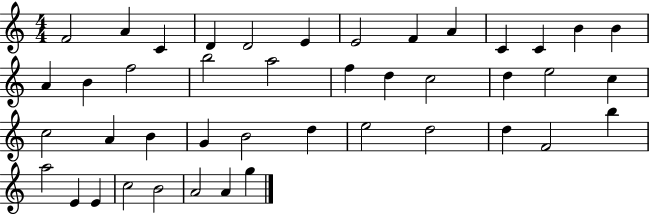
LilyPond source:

{
  \clef treble
  \numericTimeSignature
  \time 4/4
  \key c \major
  f'2 a'4 c'4 | d'4 d'2 e'4 | e'2 f'4 a'4 | c'4 c'4 b'4 b'4 | \break a'4 b'4 f''2 | b''2 a''2 | f''4 d''4 c''2 | d''4 e''2 c''4 | \break c''2 a'4 b'4 | g'4 b'2 d''4 | e''2 d''2 | d''4 f'2 b''4 | \break a''2 e'4 e'4 | c''2 b'2 | a'2 a'4 g''4 | \bar "|."
}